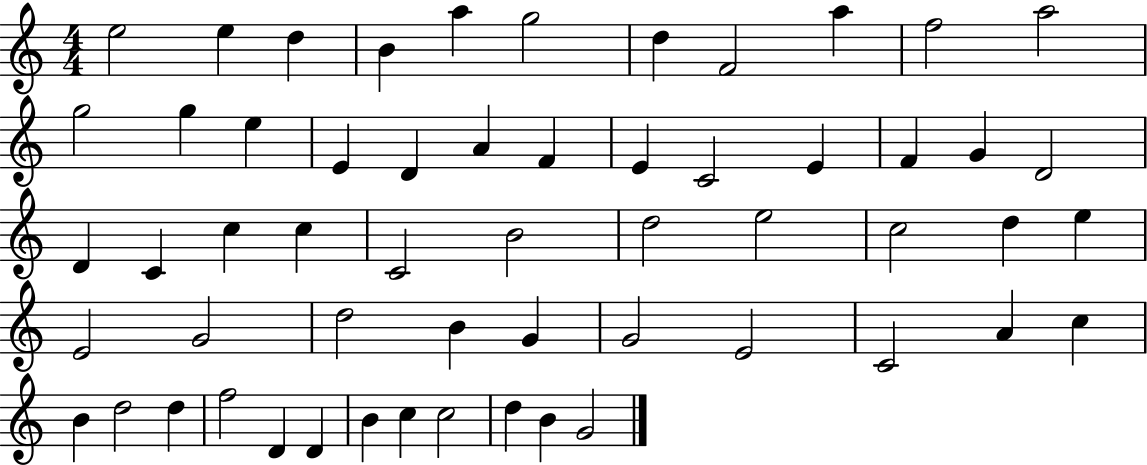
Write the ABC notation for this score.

X:1
T:
M:4/4
L:1/8
K:C
e4 e2 d2 | B2 a2 g4 | d2 F4 a2 | f4 a4 |
g4 g2 e2 | E2 D2 A2 F2 | E2 C4 E2 | F2 G2 D4 |
D2 C2 c2 c2 | C4 B4 | d4 e4 | c4 d2 e2 |
E4 G4 | d4 B2 G2 | G4 E4 | C4 A2 c2 |
B2 d4 d2 | f4 D2 D2 | B2 c2 c4 | d2 B2 G4 |]